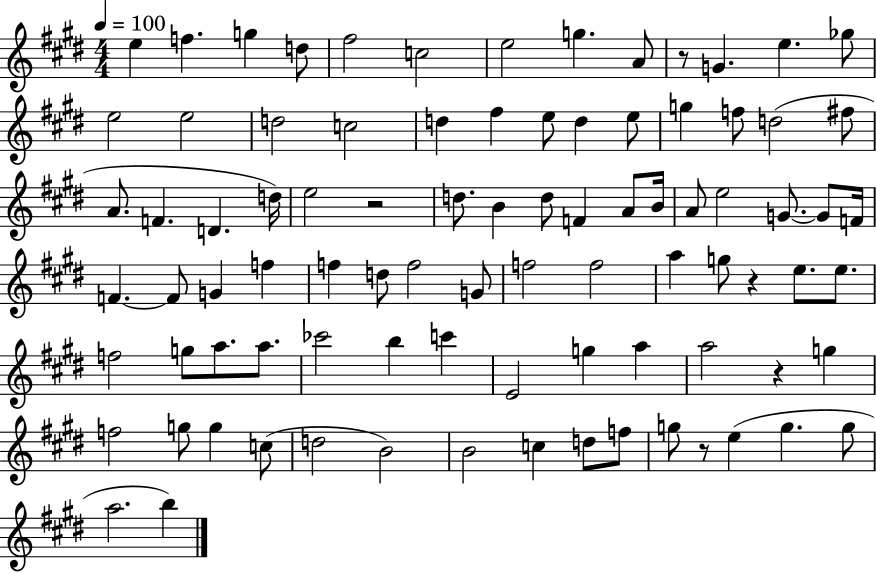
{
  \clef treble
  \numericTimeSignature
  \time 4/4
  \key e \major
  \tempo 4 = 100
  e''4 f''4. g''4 d''8 | fis''2 c''2 | e''2 g''4. a'8 | r8 g'4. e''4. ges''8 | \break e''2 e''2 | d''2 c''2 | d''4 fis''4 e''8 d''4 e''8 | g''4 f''8 d''2( fis''8 | \break a'8. f'4. d'4. d''16) | e''2 r2 | d''8. b'4 d''8 f'4 a'8 b'16 | a'8 e''2 g'8.~ g'8 f'16 | \break f'4.~ f'8 g'4 f''4 | f''4 d''8 f''2 g'8 | f''2 f''2 | a''4 g''8 r4 e''8. e''8. | \break f''2 g''8 a''8. a''8. | ces'''2 b''4 c'''4 | e'2 g''4 a''4 | a''2 r4 g''4 | \break f''2 g''8 g''4 c''8( | d''2 b'2) | b'2 c''4 d''8 f''8 | g''8 r8 e''4( g''4. g''8 | \break a''2. b''4) | \bar "|."
}